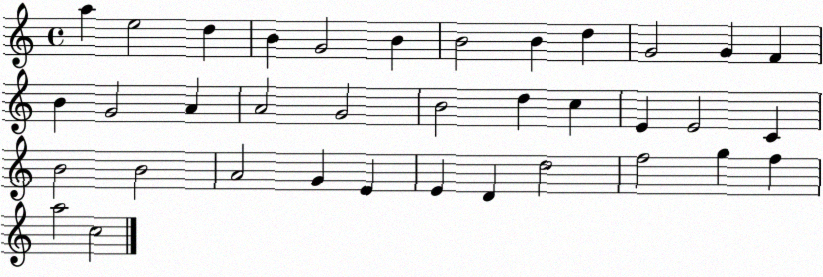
X:1
T:
M:C
L:1/8
K:C
a2 e4 d2 | B2 G4 B2 | B4 B2 d2 | G4 G2 F2 |
B2 G4 A2 | A4 G4 | B4 d2 c2 | E2 E4 C2 |
B4 B4 | A4 G2 E2 | E2 D2 d4 | f4 g2 f2 |
a4 c4 |]